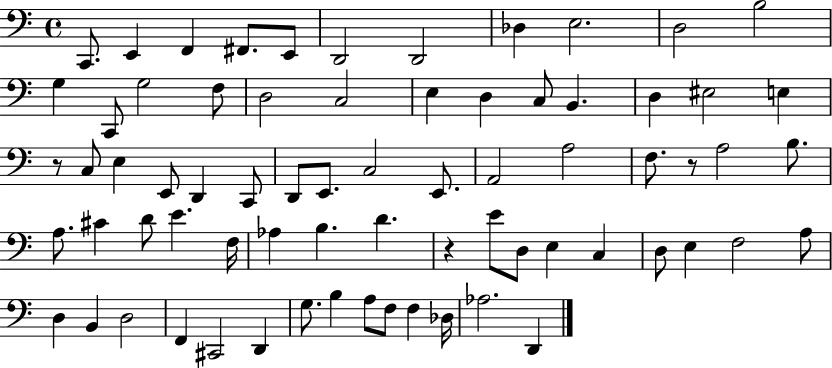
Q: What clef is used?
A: bass